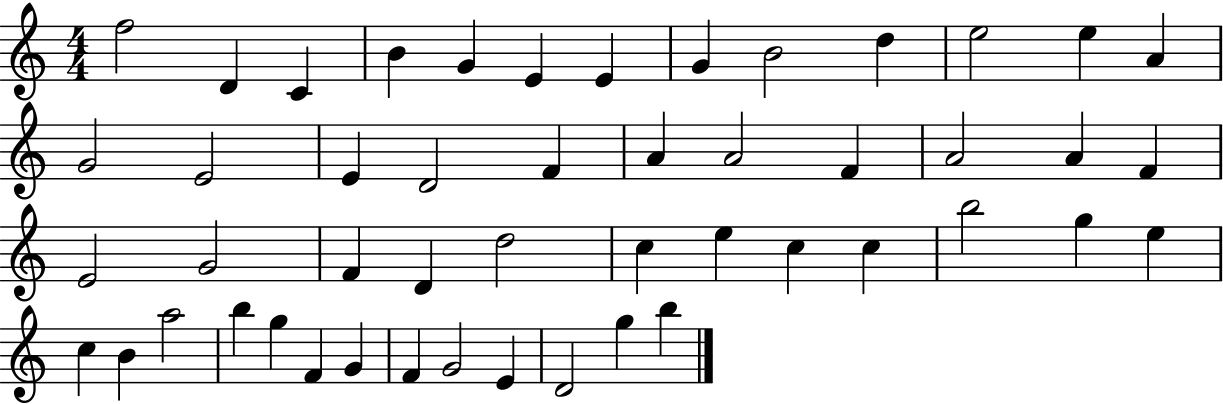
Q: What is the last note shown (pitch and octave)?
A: B5